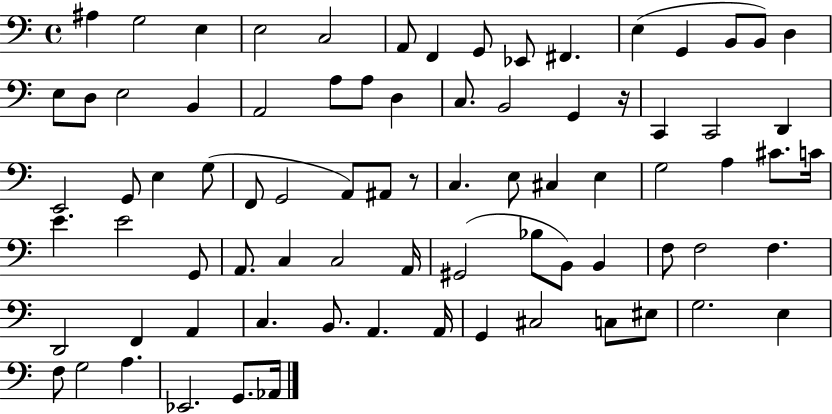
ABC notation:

X:1
T:
M:C
L:1/8
K:C clef=bass
^A,2 G,4 E,2 | E,4 C,4 | A,, F,,2 G,, _E,, ^F,,3 | (E,2 G,,2 B,, B,,) D,2 |
E, D, E,4 B,,2 | A,,4 A, A, D,2 | C,3/2 B,,4 G,,2 z/2 | C,,2 C,,4 D,,2 |
E,,4 G,, E,2 (G, | F,, G,,4 A,,) ^A,, z | C,3 E, ^C,2 E,2 | G,4 A,2 ^C3/2 =C/2 |
E3 E4 G,, | A,,3/2 C,2 C,4 A,,/2 | (^G,,4 _B, =B,,) =B,,2 | F, F,4 F,3 |
D,,4 F,,2 A,,2 | C,3 B,,3/2 A,,3 A,,/2 | G,,2 ^C,4 =C, ^E, | G,6 E,2 |
F, G,4 A,3 | _E,,6 G,,3/2 _A,,/2 |]